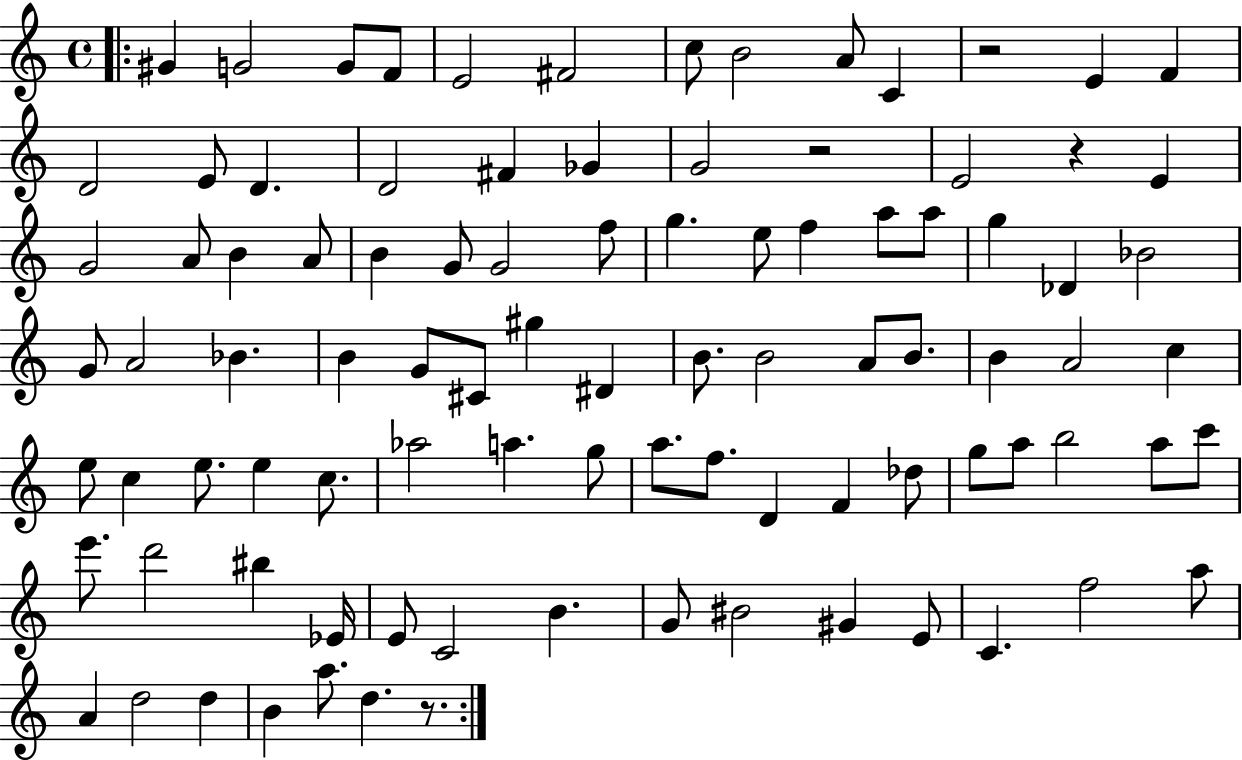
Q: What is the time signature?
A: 4/4